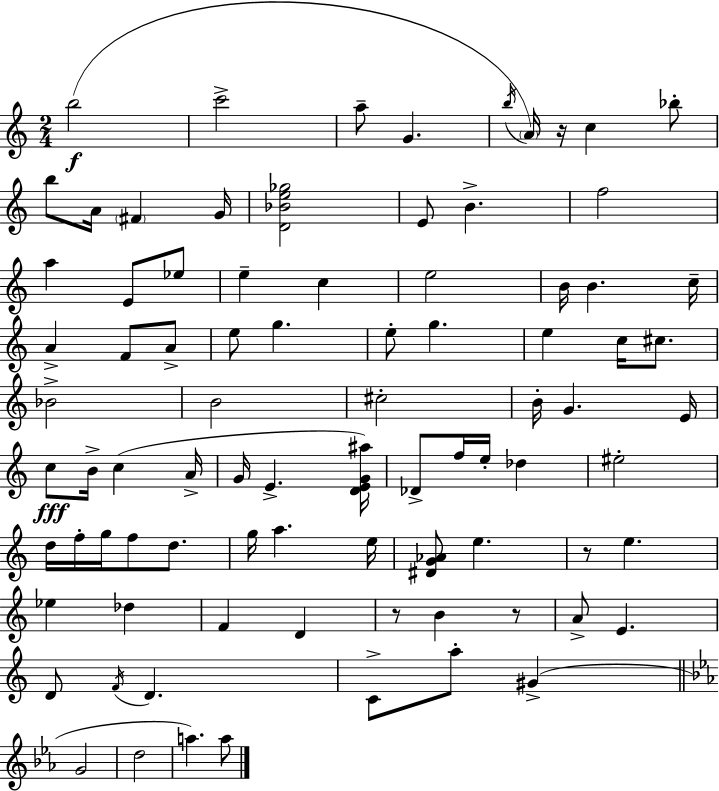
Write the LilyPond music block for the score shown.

{
  \clef treble
  \numericTimeSignature
  \time 2/4
  \key c \major
  b''2(\f | c'''2-> | a''8-- g'4. | \acciaccatura { b''16 } \parenthesize a'16) r16 c''4 bes''8-. | \break b''8 a'16 \parenthesize fis'4 g'16 | <d' bes' e'' ges''>2 | e'8 b'4.-> | f''2 | \break a''4 e'8 ees''8 | e''4-- c''4 | e''2 | b'16 b'4. c''16-- | \break a'4-> f'8 a'8-> | e''8 g''4. | e''8-. g''4. | e''4 c''16 cis''8. | \break bes'2-> | b'2 | cis''2-. | b'16-. g'4. e'16 | \break c''8\fff b'16-> c''4( a'16-> | g'16 e'4.-> <d' e' g' ais''>16) | des'8-> f''16 e''16-. des''4 | eis''2-. | \break d''16 f''16-. g''16 f''8 d''8. | g''16 a''4. e''16 | <dis' g' aes'>8 e''4. | r8 e''4. | \break ees''4 des''4 | f'4 d'4 | r8 b'4 r8 | a'8-> e'4. | \break d'8 \acciaccatura { f'16 } d'4. | c'8-> a''8-. gis'4->( | \bar "||" \break \key ees \major g'2 | d''2 | a''4.) a''8 | \bar "|."
}